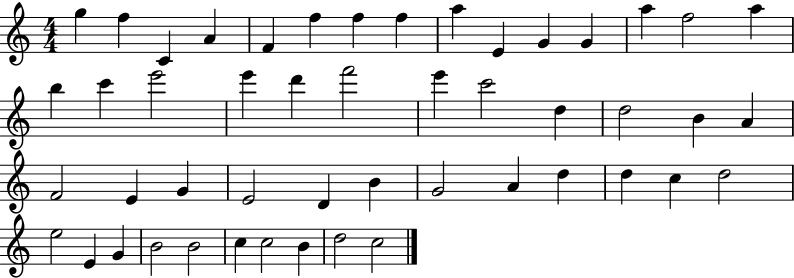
{
  \clef treble
  \numericTimeSignature
  \time 4/4
  \key c \major
  g''4 f''4 c'4 a'4 | f'4 f''4 f''4 f''4 | a''4 e'4 g'4 g'4 | a''4 f''2 a''4 | \break b''4 c'''4 e'''2 | e'''4 d'''4 f'''2 | e'''4 c'''2 d''4 | d''2 b'4 a'4 | \break f'2 e'4 g'4 | e'2 d'4 b'4 | g'2 a'4 d''4 | d''4 c''4 d''2 | \break e''2 e'4 g'4 | b'2 b'2 | c''4 c''2 b'4 | d''2 c''2 | \break \bar "|."
}